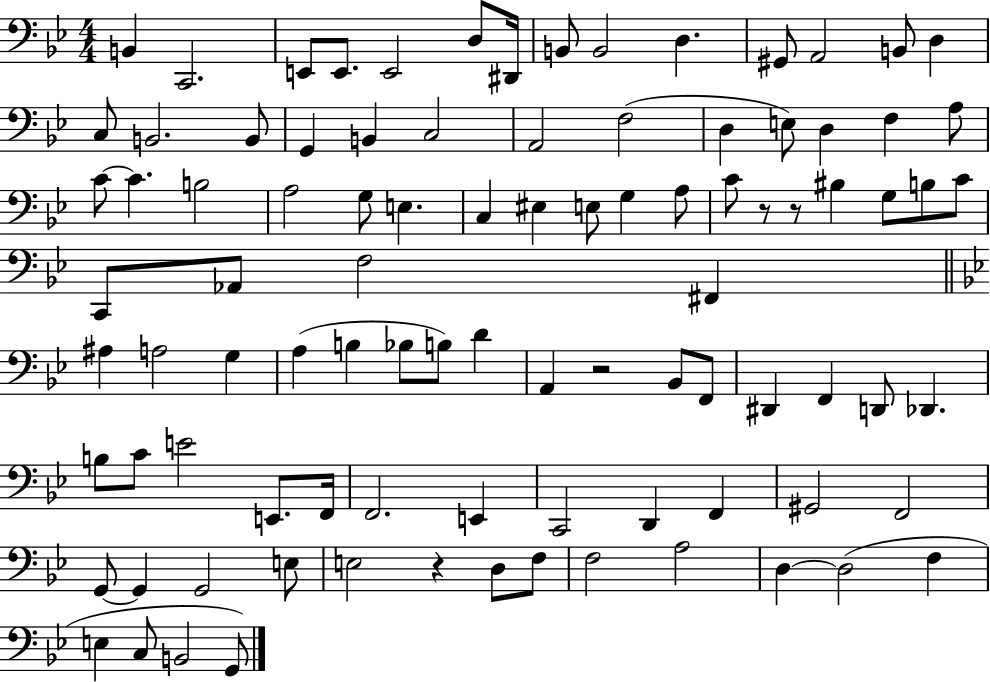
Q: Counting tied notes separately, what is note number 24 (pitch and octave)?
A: E3